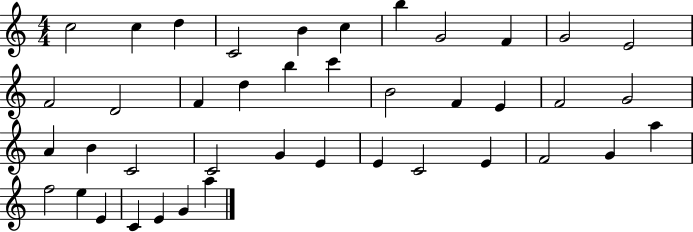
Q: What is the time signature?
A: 4/4